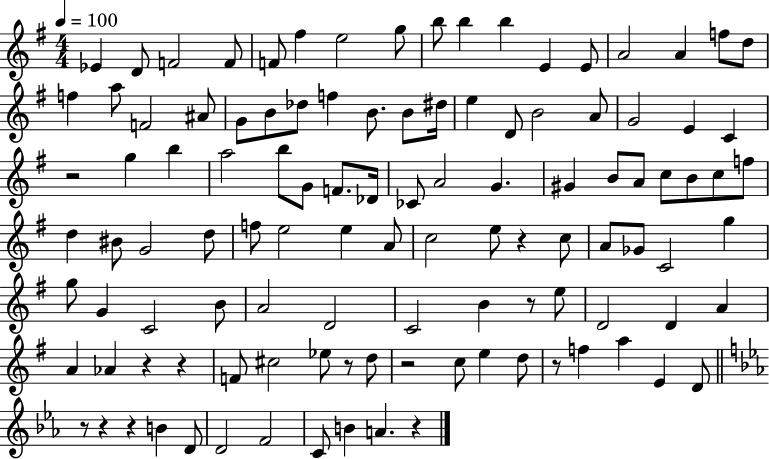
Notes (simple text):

Eb4/q D4/e F4/h F4/e F4/e F#5/q E5/h G5/e B5/e B5/q B5/q E4/q E4/e A4/h A4/q F5/e D5/e F5/q A5/e F4/h A#4/e G4/e B4/e Db5/e F5/q B4/e. B4/e D#5/s E5/q D4/e B4/h A4/e G4/h E4/q C4/q R/h G5/q B5/q A5/h B5/e G4/e F4/e. Db4/s Cb4/e A4/h G4/q. G#4/q B4/e A4/e C5/e B4/e C5/e F5/e D5/q B#4/e G4/h D5/e F5/e E5/h E5/q A4/e C5/h E5/e R/q C5/e A4/e Gb4/e C4/h G5/q G5/e G4/q C4/h B4/e A4/h D4/h C4/h B4/q R/e E5/e D4/h D4/q A4/q A4/q Ab4/q R/q R/q F4/e C#5/h Eb5/e R/e D5/e R/h C5/e E5/q D5/e R/e F5/q A5/q E4/q D4/e R/e R/q R/q B4/q D4/e D4/h F4/h C4/e B4/q A4/q. R/q